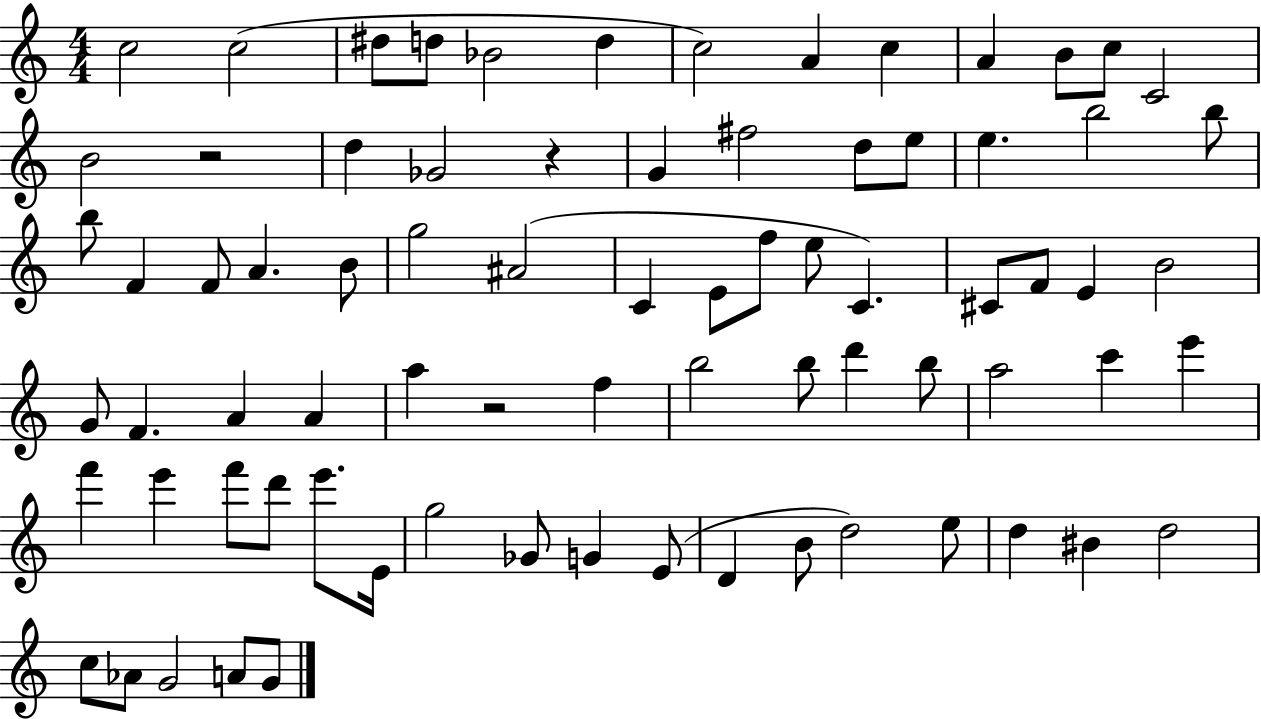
C5/h C5/h D#5/e D5/e Bb4/h D5/q C5/h A4/q C5/q A4/q B4/e C5/e C4/h B4/h R/h D5/q Gb4/h R/q G4/q F#5/h D5/e E5/e E5/q. B5/h B5/e B5/e F4/q F4/e A4/q. B4/e G5/h A#4/h C4/q E4/e F5/e E5/e C4/q. C#4/e F4/e E4/q B4/h G4/e F4/q. A4/q A4/q A5/q R/h F5/q B5/h B5/e D6/q B5/e A5/h C6/q E6/q F6/q E6/q F6/e D6/e E6/e. E4/s G5/h Gb4/e G4/q E4/e D4/q B4/e D5/h E5/e D5/q B#4/q D5/h C5/e Ab4/e G4/h A4/e G4/e